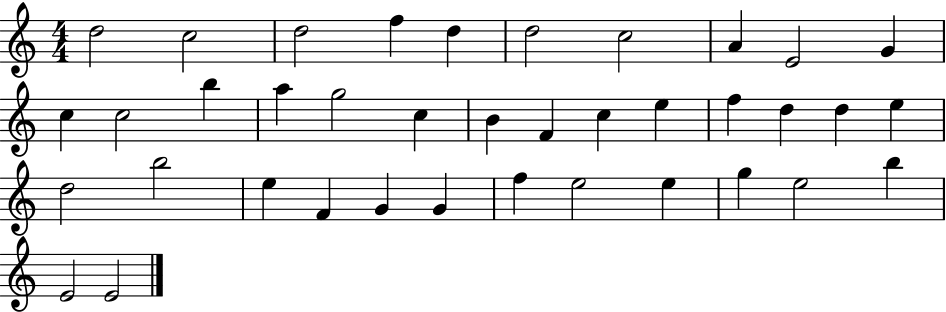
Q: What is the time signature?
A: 4/4